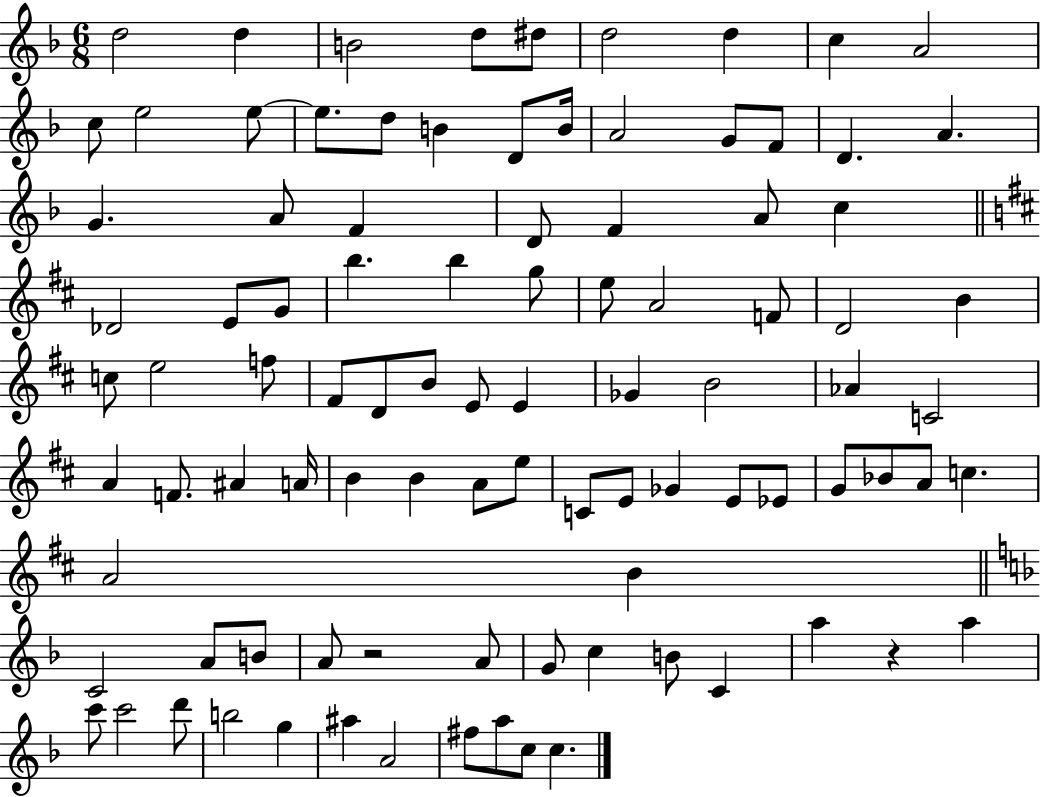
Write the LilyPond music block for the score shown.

{
  \clef treble
  \numericTimeSignature
  \time 6/8
  \key f \major
  d''2 d''4 | b'2 d''8 dis''8 | d''2 d''4 | c''4 a'2 | \break c''8 e''2 e''8~ | e''8. d''8 b'4 d'8 b'16 | a'2 g'8 f'8 | d'4. a'4. | \break g'4. a'8 f'4 | d'8 f'4 a'8 c''4 | \bar "||" \break \key b \minor des'2 e'8 g'8 | b''4. b''4 g''8 | e''8 a'2 f'8 | d'2 b'4 | \break c''8 e''2 f''8 | fis'8 d'8 b'8 e'8 e'4 | ges'4 b'2 | aes'4 c'2 | \break a'4 f'8. ais'4 a'16 | b'4 b'4 a'8 e''8 | c'8 e'8 ges'4 e'8 ees'8 | g'8 bes'8 a'8 c''4. | \break a'2 b'4 | \bar "||" \break \key d \minor c'2 a'8 b'8 | a'8 r2 a'8 | g'8 c''4 b'8 c'4 | a''4 r4 a''4 | \break c'''8 c'''2 d'''8 | b''2 g''4 | ais''4 a'2 | fis''8 a''8 c''8 c''4. | \break \bar "|."
}